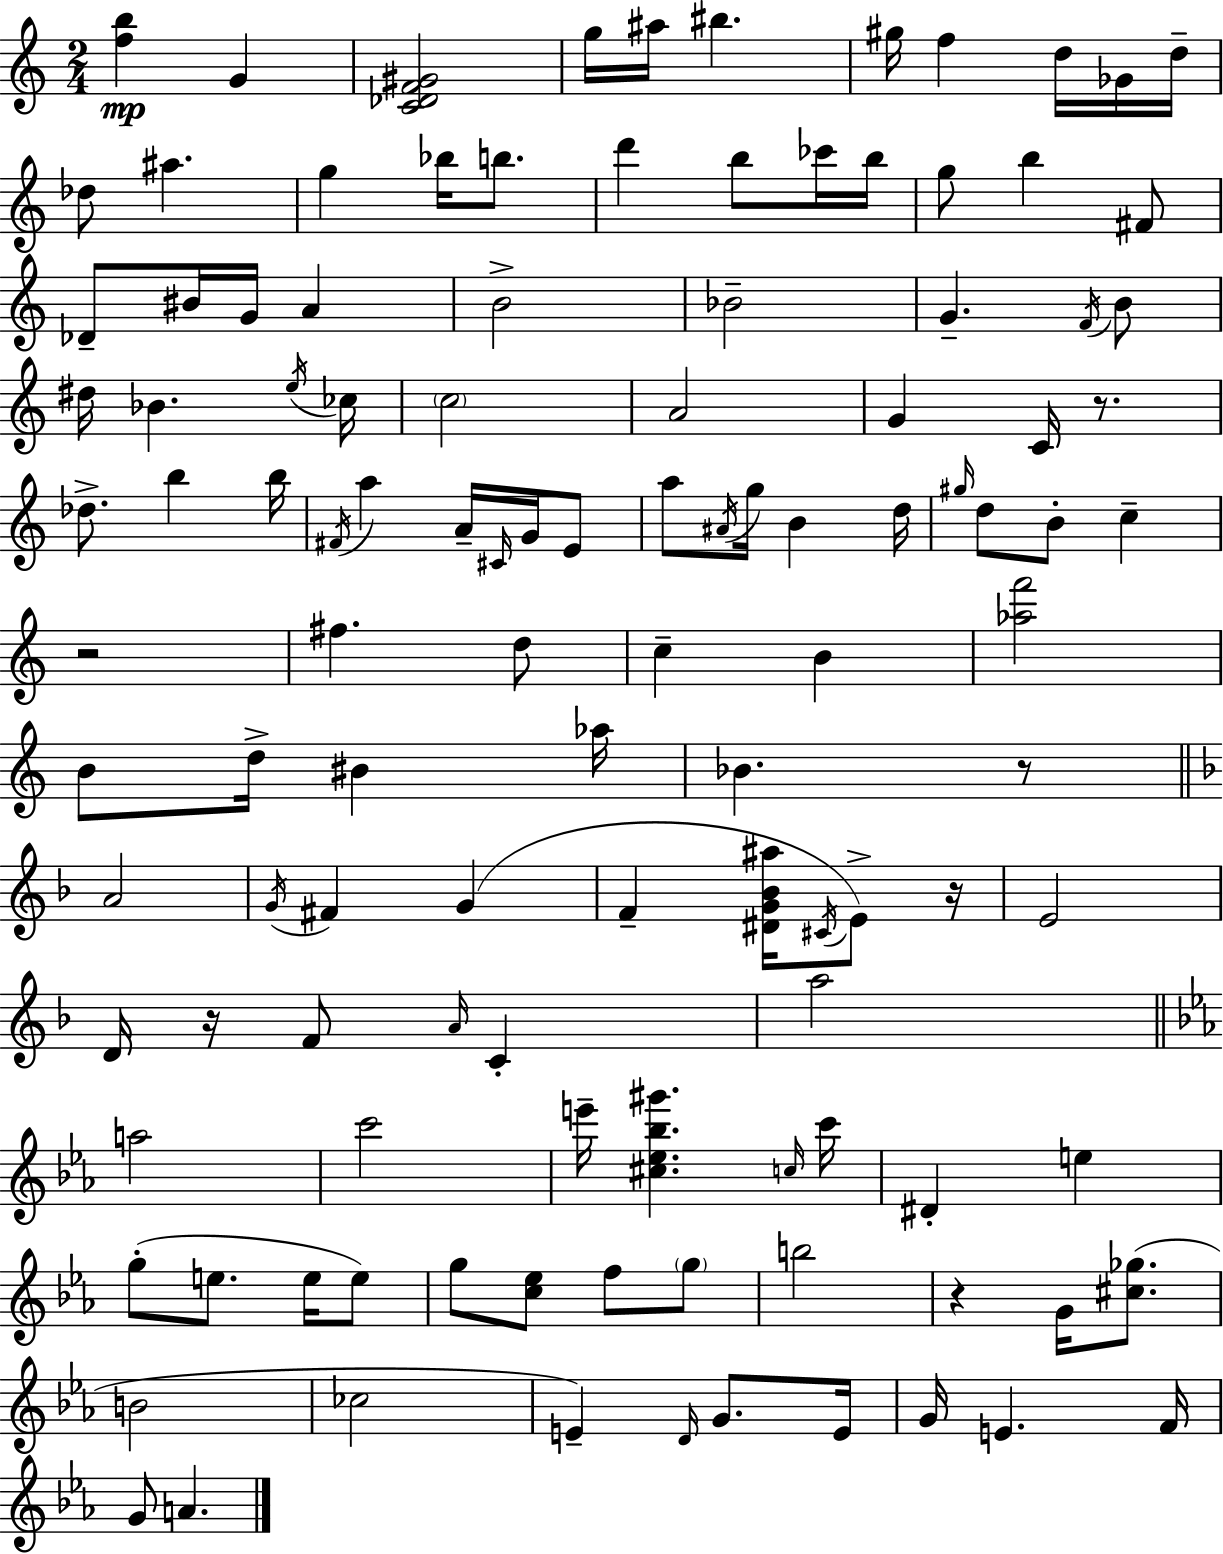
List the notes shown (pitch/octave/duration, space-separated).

[F5,B5]/q G4/q [C4,Db4,F4,G#4]/h G5/s A#5/s B#5/q. G#5/s F5/q D5/s Gb4/s D5/s Db5/e A#5/q. G5/q Bb5/s B5/e. D6/q B5/e Cb6/s B5/s G5/e B5/q F#4/e Db4/e B#4/s G4/s A4/q B4/h Bb4/h G4/q. {F4/s} B4/e D#5/s Bb4/q. {E5/s} Cb5/s C5/h A4/h G4/q C4/s R/e. Db5/e. B5/q B5/s {F#4/s} A5/q A4/s {C#4/s} G4/s E4/e A5/e {A#4/s} G5/s B4/q D5/s {G#5/s} D5/e B4/e C5/q R/h F#5/q. D5/e C5/q B4/q [Ab5,F6]/h B4/e D5/s B#4/q Ab5/s Bb4/q. R/e A4/h {G4/s} F#4/q G4/q F4/q [D#4,G4,Bb4,A#5]/s {C#4/s} E4/e R/s E4/h D4/s R/s F4/e {A4/s} C4/q A5/h A5/h C6/h E6/s [C#5,Eb5,Bb5,G#6]/q. {C5/s} C6/s D#4/q E5/q G5/e E5/e. E5/s E5/e G5/e [C5,Eb5]/e F5/e G5/e B5/h R/q G4/s [C#5,Gb5]/e. B4/h Cb5/h E4/q {D4/s} G4/e. E4/s G4/s E4/q. F4/s G4/e A4/q.